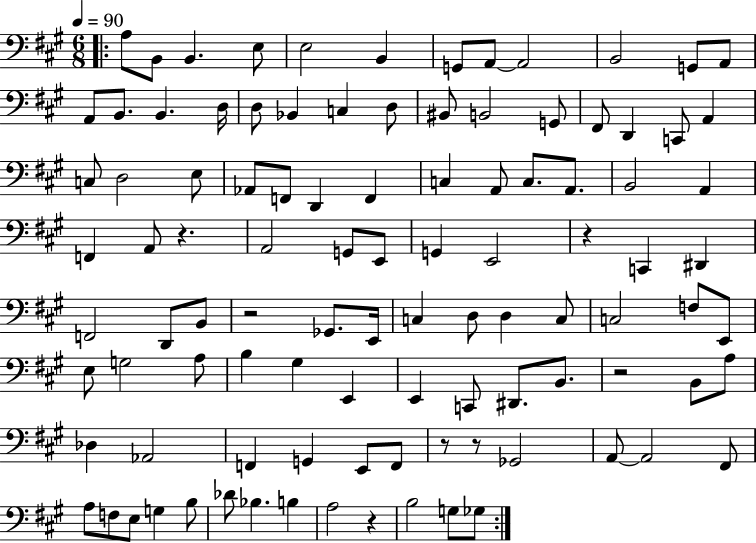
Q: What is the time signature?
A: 6/8